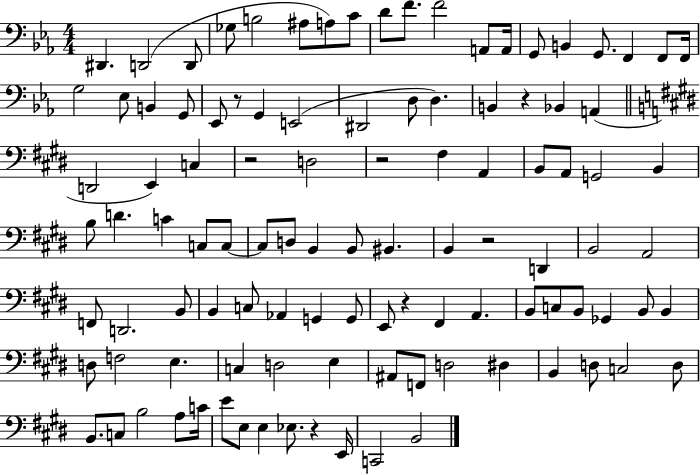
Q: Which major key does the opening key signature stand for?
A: Eb major